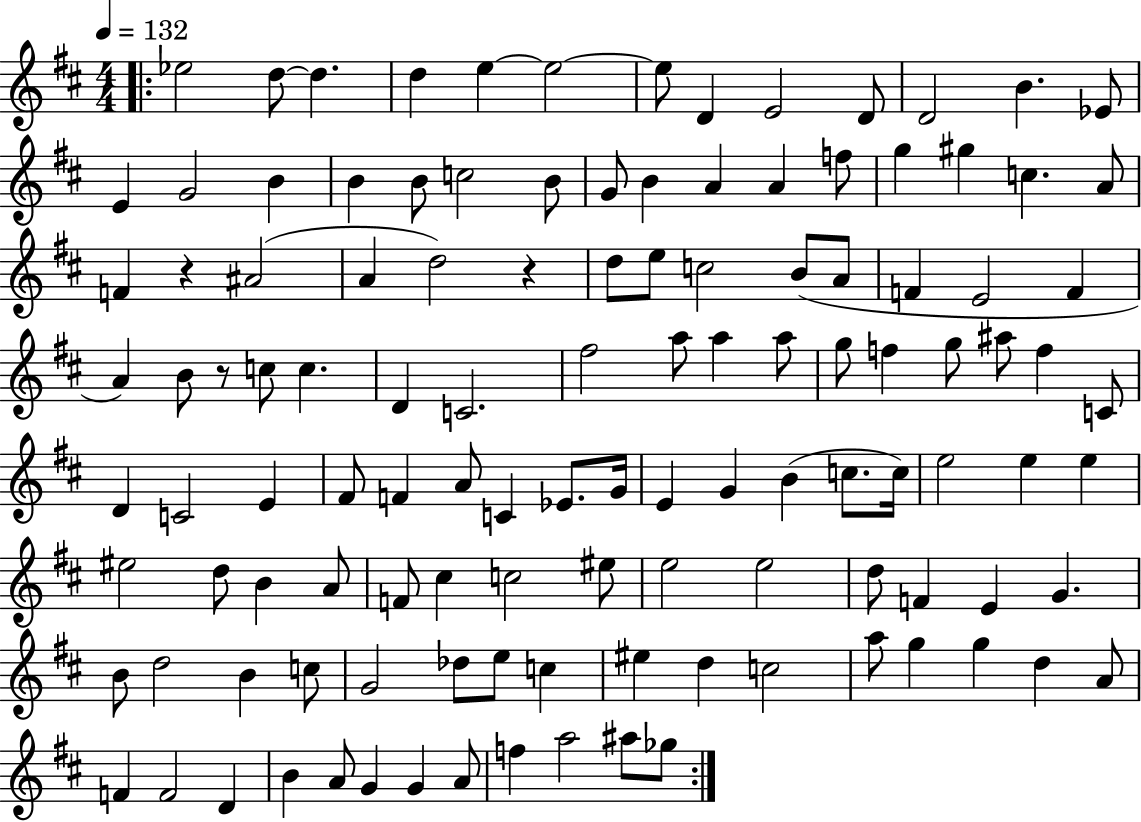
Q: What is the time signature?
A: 4/4